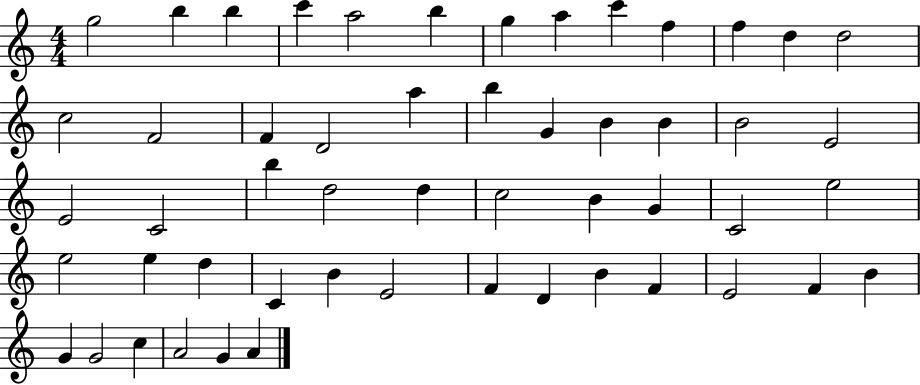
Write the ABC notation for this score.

X:1
T:
M:4/4
L:1/8
K:C
g4 b2 b2 | c'2 a4 b2 | g2 a2 c'2 f2 | f2 d2 d4 |
c4 F4 | F2 D4 a2 | b2 G2 B2 B2 | B4 E4 |
E4 C4 | b2 d4 d2 | c4 B2 G2 | C4 e4 |
e4 e2 d2 | C2 B2 E4 | F2 D2 B2 F2 | E4 F2 B2 |
G2 G4 c2 | A4 G2 A2 |]